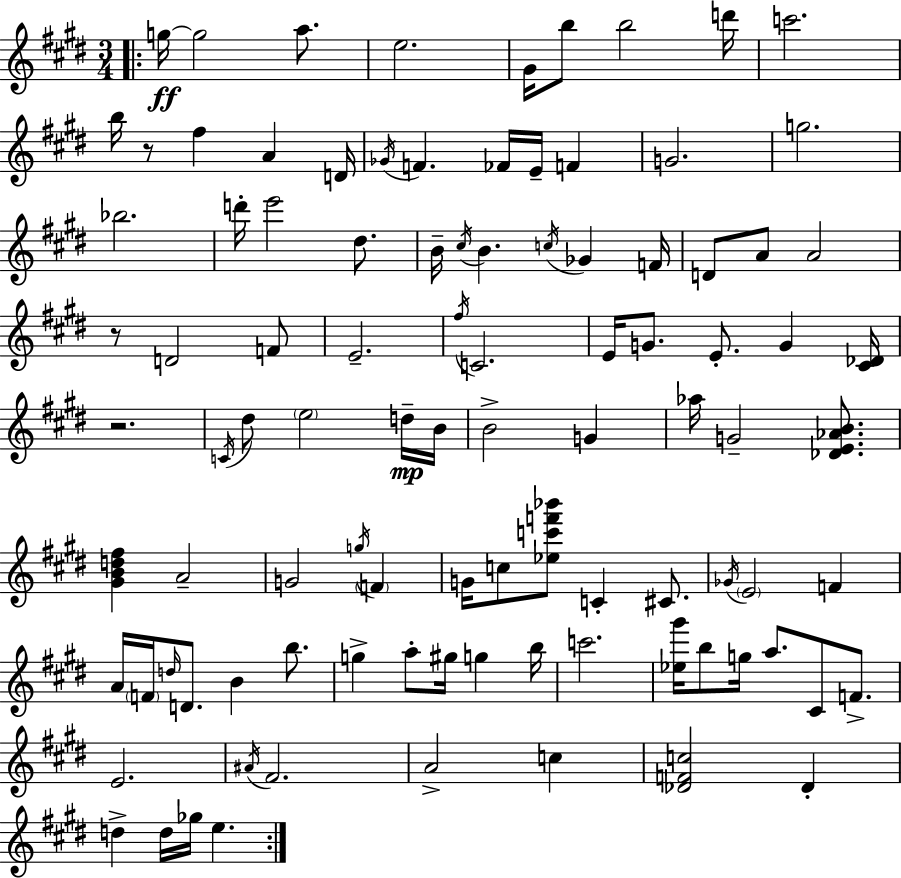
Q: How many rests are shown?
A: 3